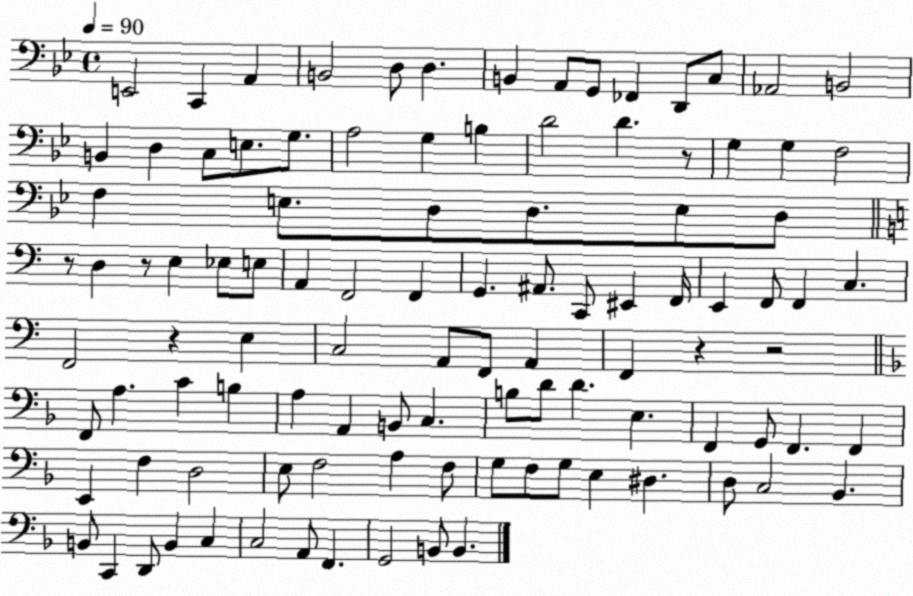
X:1
T:
M:C
L:1/8
Q:1/4=90
K:Bb clef=bass
=E,,4 C,,2 A,,2 | =B,,4 D, D,3 | =B,,2 A,, G,, _F,,2 D,, C, | _A,,4 =B,,4 |
=B,,2 D,2 C, =E,3/2 G,3/2 | A,4 G,2 =B,2 | D4 D3 z | G,2 G,2 F,4 |
F,2 =E,3/2 D, D,3/2 =E, D, ||
K:C clef=bass
z D,2 z E,2 _E, =E, | A,,2 F,,4 F,,2 | G,,3 ^A,,3/2 C,, ^E,,2 F,,/2 | E,,2 F,, F,,2 C,3 |
F,,4 z2 E,2 | C,4 A,, F,, A,,2 | F,,2 z2 z4 ||
K:F clef=bass
F,, A,3 C2 =B,2 | A,2 A,,2 =B,, C,3 | =B, D D3 E,3 | F,,2 G,, F,,3 F,,2 |
E,,2 F,2 D,4 | E, F,4 A,2 F, | G, F, G, E,2 ^D,3 | D, C,4 B,,3 |
=B,, C,,2 D,, =B,,2 C,2 | C,4 A,, F,,3 | G,,4 =B,, =B,,3 |]